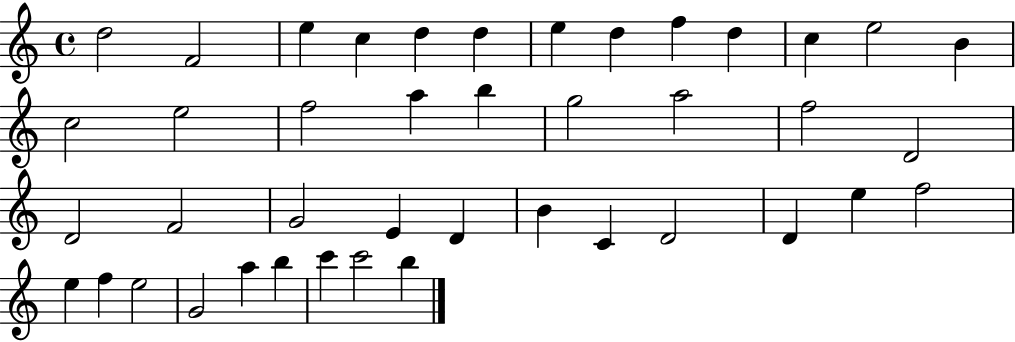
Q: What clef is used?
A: treble